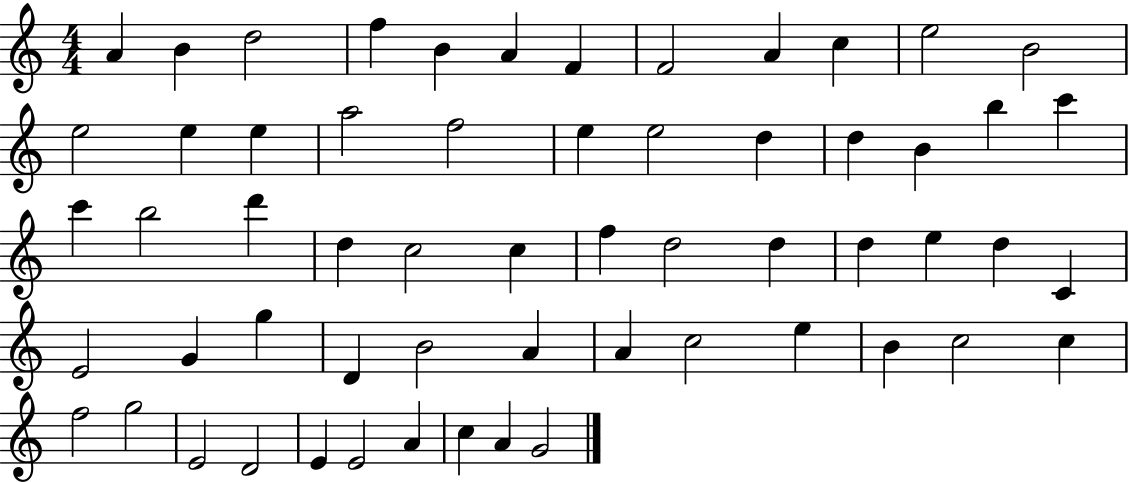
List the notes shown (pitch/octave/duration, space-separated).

A4/q B4/q D5/h F5/q B4/q A4/q F4/q F4/h A4/q C5/q E5/h B4/h E5/h E5/q E5/q A5/h F5/h E5/q E5/h D5/q D5/q B4/q B5/q C6/q C6/q B5/h D6/q D5/q C5/h C5/q F5/q D5/h D5/q D5/q E5/q D5/q C4/q E4/h G4/q G5/q D4/q B4/h A4/q A4/q C5/h E5/q B4/q C5/h C5/q F5/h G5/h E4/h D4/h E4/q E4/h A4/q C5/q A4/q G4/h